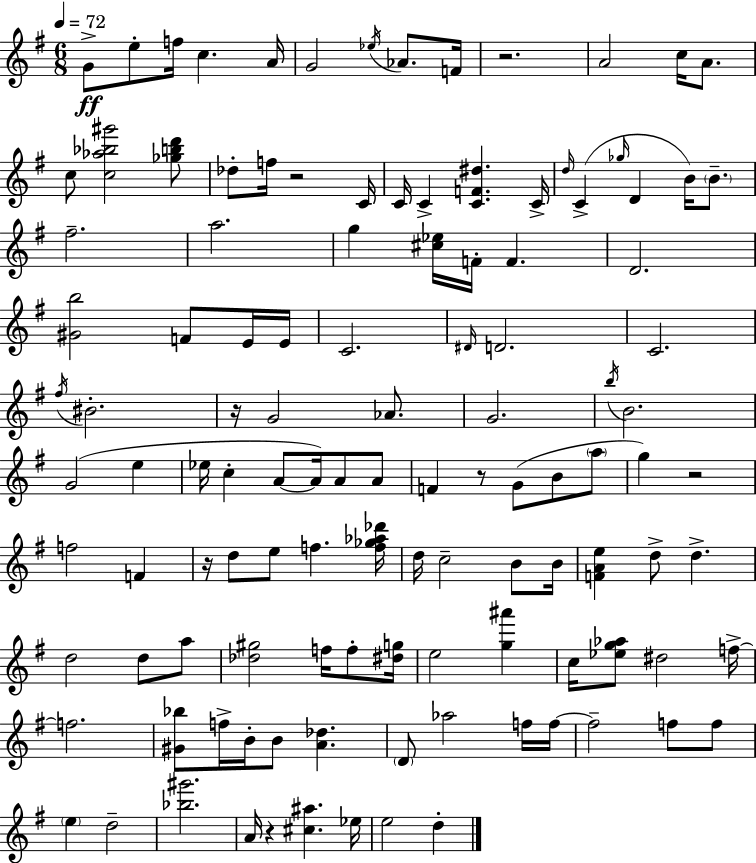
X:1
T:
M:6/8
L:1/8
Q:1/4=72
K:G
!ff!!accent!G .e =f/2 c3 A/2 | G4 {/_e/2} _A3/2 =F/2 | z6 | A4 c/2 A3/2 |
c [c_a_b^g']4 [_g=bd'] | ._d =f/2 z4 C/2 | C/2 !accent!C2 [C=F^d]3 !accent!C/2 | {d/2} (!accent!C2 {_g/2} D2 B/2) !tenuto!B3/2 |
!tenuto!f6 | a6 | g2 [^c_e]/2 .=F/2 =F3 | D6 |
[^Gb]4 =F E/2 E/2 | C6 | {^D/2} =D6 | C6 |
{/f/2} .^B6 | z/2 G4 _A3/2 | G6 | {/b/2} B6 |
(G4 e2 | _e/2 .c2 A- A/2) A A | =F2 z (G B a | g2) z4 |
=f4 =F2 | z/2 d e =f3 [=f_g_a_d']/2 | d/2 !tenuto!c4 B B/2 | [=FAe]2 !accent!d !accent!d3 |
d4 d a | [_d^g]4 =f/2 .=f [^d=g]/2 | e4 [g^a']2 | c/2 [_eg_a] ^d4 !accent!=f/2- |
=f6 | [^G_b] !accent!=f/2 .=B/2 =B [A_d]3 | D _a4 =f/2 =f/2- | !tenuto!=f4 =f =f |
e2 !tenuto!d4 | [_b^g']6 | A/2 z2 [^c^a]3 _e/2 | e4 .d2 |]